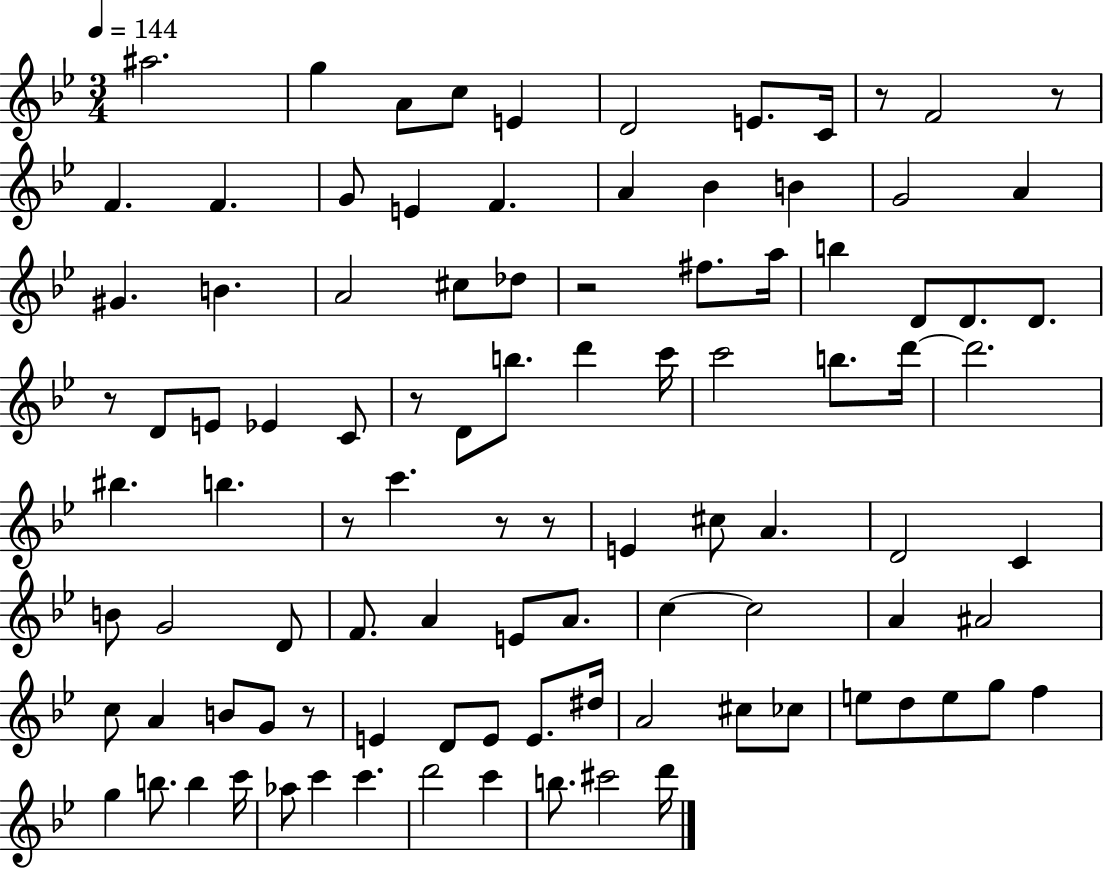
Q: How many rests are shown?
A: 9